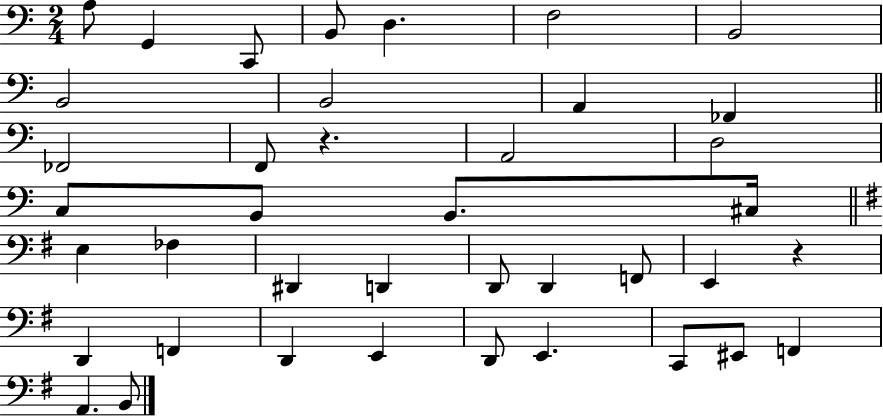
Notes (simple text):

A3/e G2/q C2/e B2/e D3/q. F3/h B2/h B2/h B2/h A2/q Fb2/q Fb2/h F2/e R/q. A2/h D3/h C3/e B2/e B2/e. C#3/s E3/q Fb3/q D#2/q D2/q D2/e D2/q F2/e E2/q R/q D2/q F2/q D2/q E2/q D2/e E2/q. C2/e E#2/e F2/q A2/q. B2/e